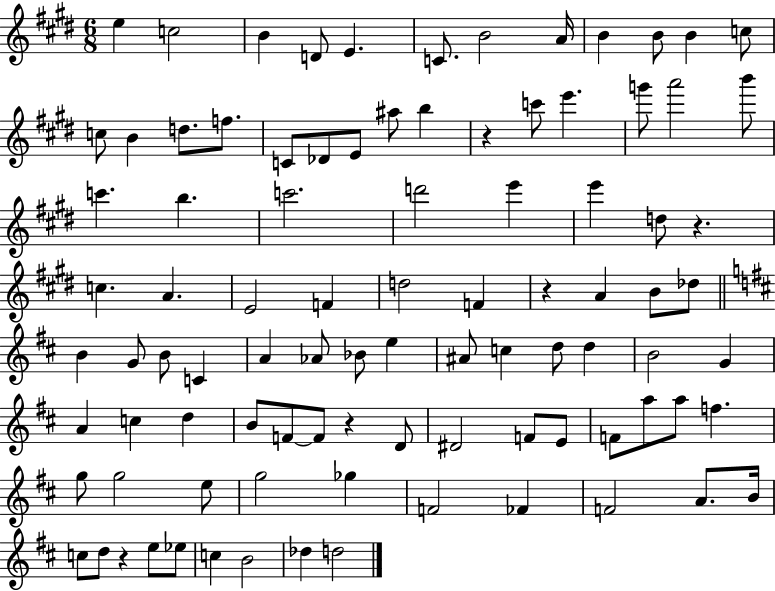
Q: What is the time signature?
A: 6/8